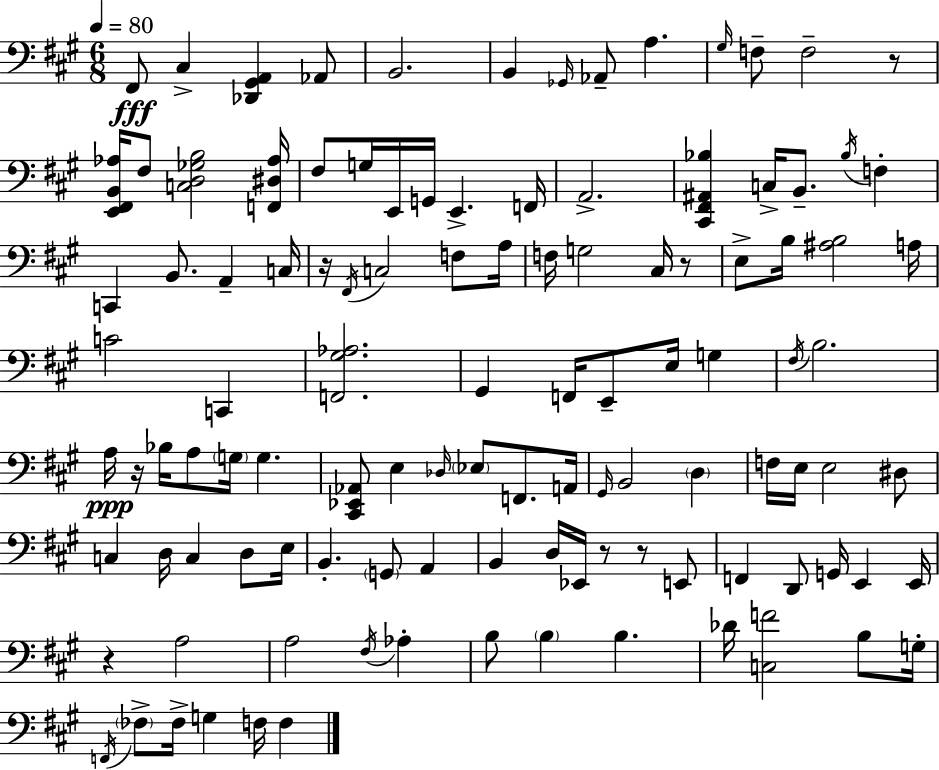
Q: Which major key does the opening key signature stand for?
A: A major